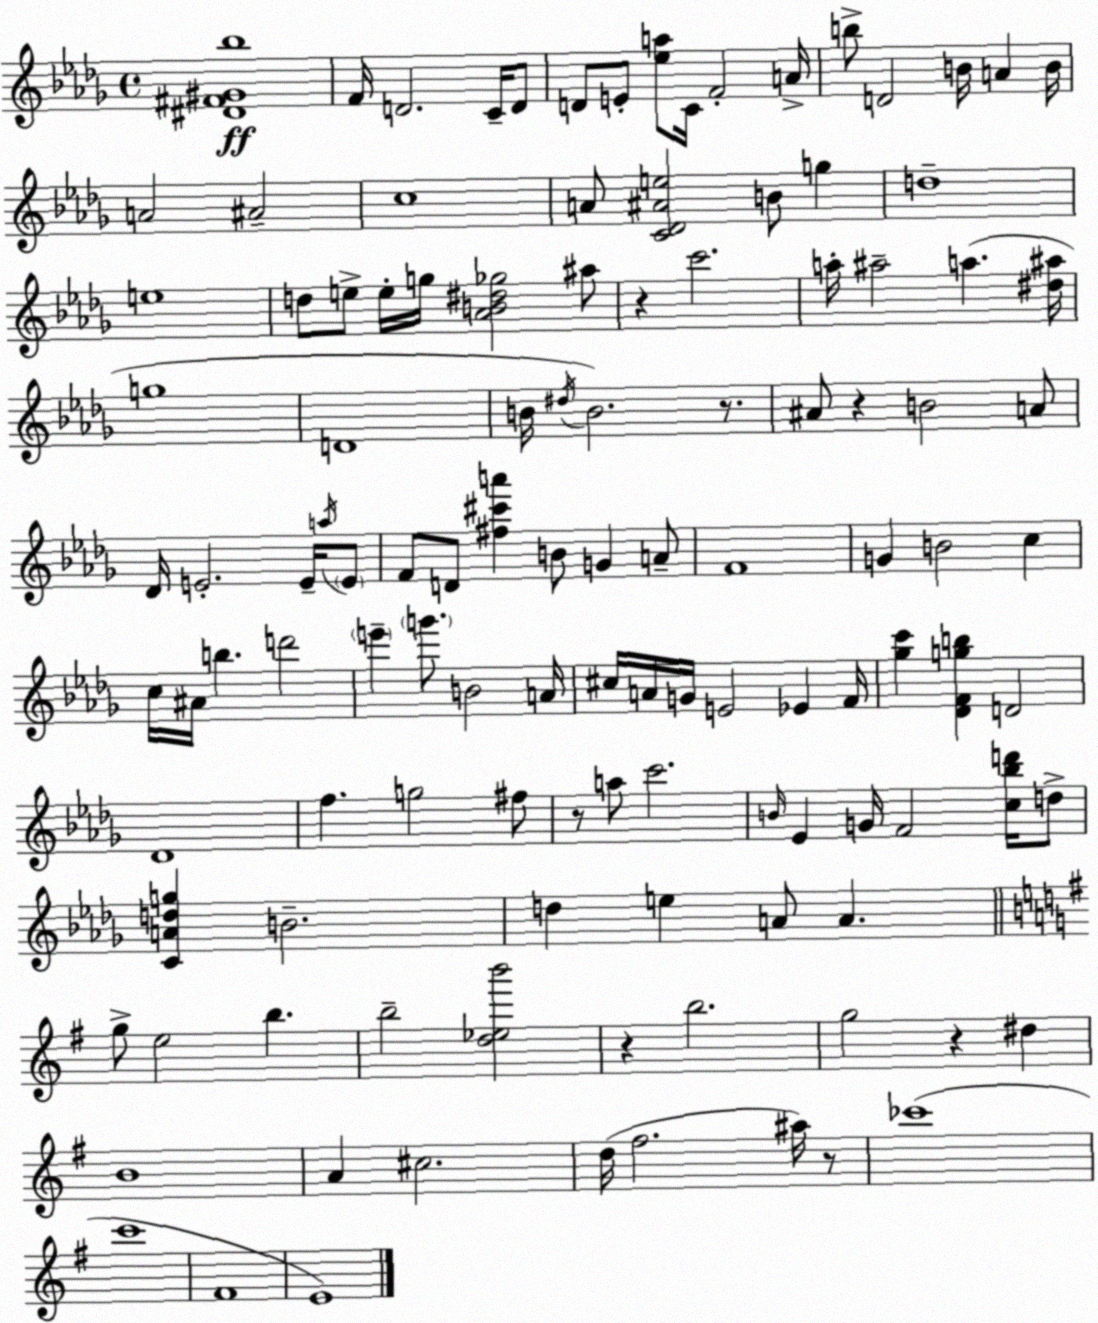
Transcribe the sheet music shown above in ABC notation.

X:1
T:
M:C
L:1/8
K:Bbm
!ff![^D^F^Gb]8 | F/2 =D6 !tenuto!C/2 =D | =D .=E [_e=a] C/2 .F4 !accent!=A/2 | !accent!=b =D4 =B/2 =A2 =B/2 |
=A4 !tenuto!^A4 | c8 | =A [CD^A=e]4 =B =g2 | !tenuto!=d8 |
=e8 | =d !accent!=e .=e/2 =g/2 [A=B^d_g]4 ^a | z2 c'6 | .=a/2 !tenuto!^a4 (=a3 [^d^a]/2 |
=g8 | =D8 | =B/2 {/^d/2} =B6) z3/2 | ^A z2 =B4 =A |
D/2 .=E6 !tenuto!=E/2 {/=a/2} =E | F =D [^f^c'=a']2 =B =G2 !tenuto!=A | F8 | =G2 =B4 c2 |
c/2 ^A/2 =b3 =d'4 | !tenuto!=e'2 =g'3/2 =B4 =A/2 | ^c/2 =A/2 =G/2 =E4 _E2 F/2 | [gc']2 [DF=g=b]2 =D4 |
D8 | f3 =g4 ^f | z =a c'6 | {=B/2} E2 =G/2 F4 [c_b=d']/2 !accent!=d |
[C=A=d=g]2 !tenuto!=B6 | =d2 =e2 =A =A3 ||
K:G
!accent!g e4 b3 | !tenuto!b4 [d_eb']4 | z2 b6 | g4 z2 ^d2 |
B8 | A2 ^c6 | (d/2 f6 ^a/2) z | (_c'8 |
c'8 | F8 | E8) |]